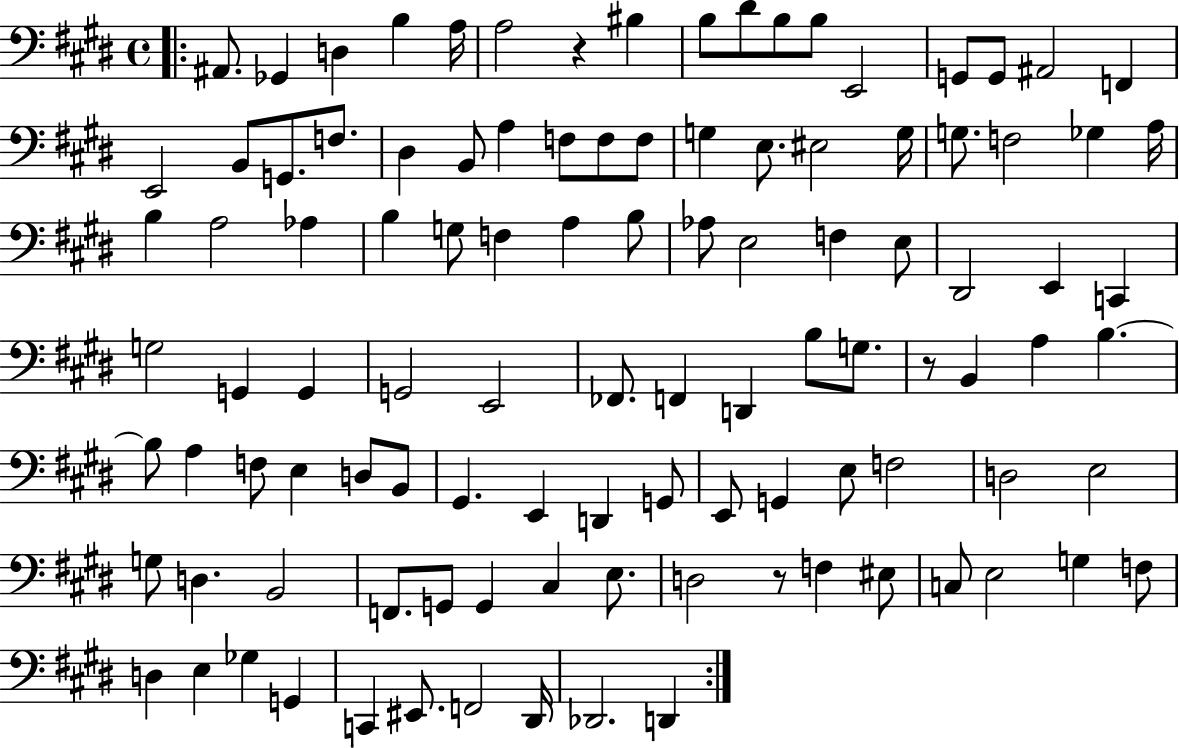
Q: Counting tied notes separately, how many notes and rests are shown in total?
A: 106